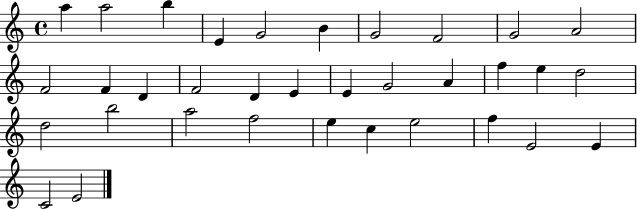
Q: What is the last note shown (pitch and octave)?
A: E4